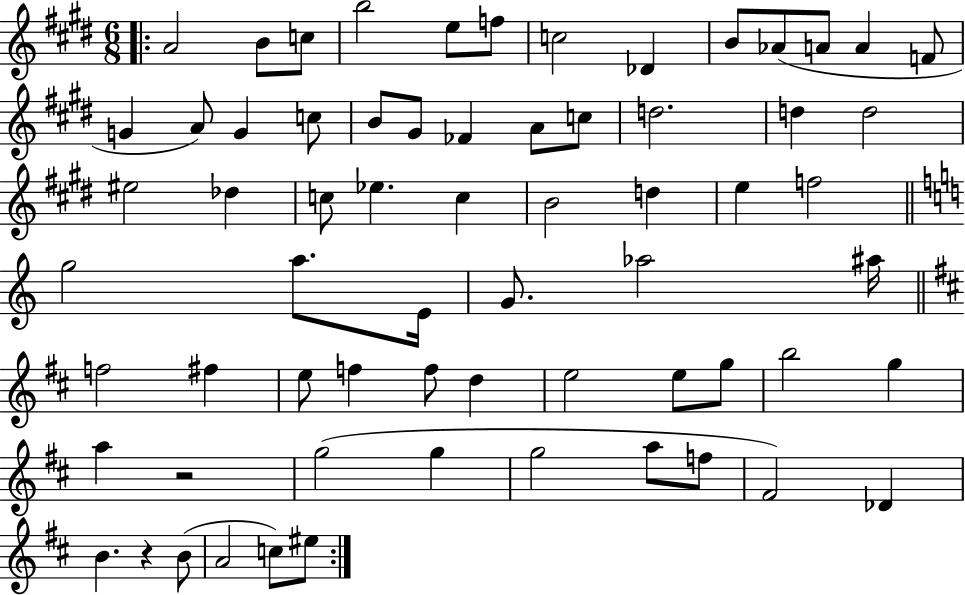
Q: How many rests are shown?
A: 2